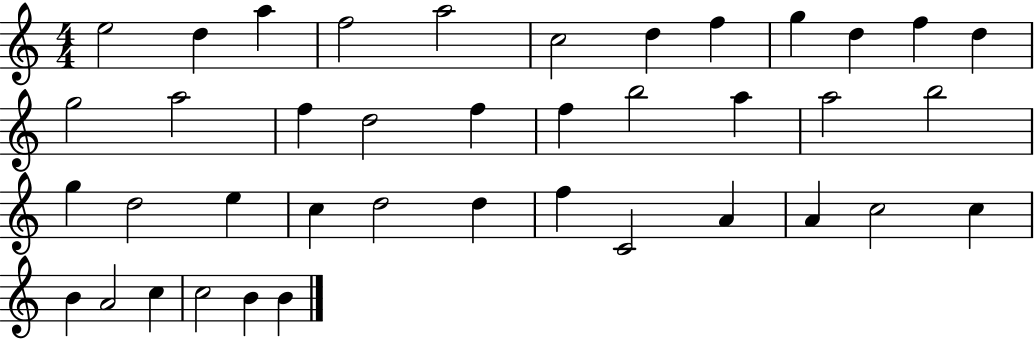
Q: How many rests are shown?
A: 0